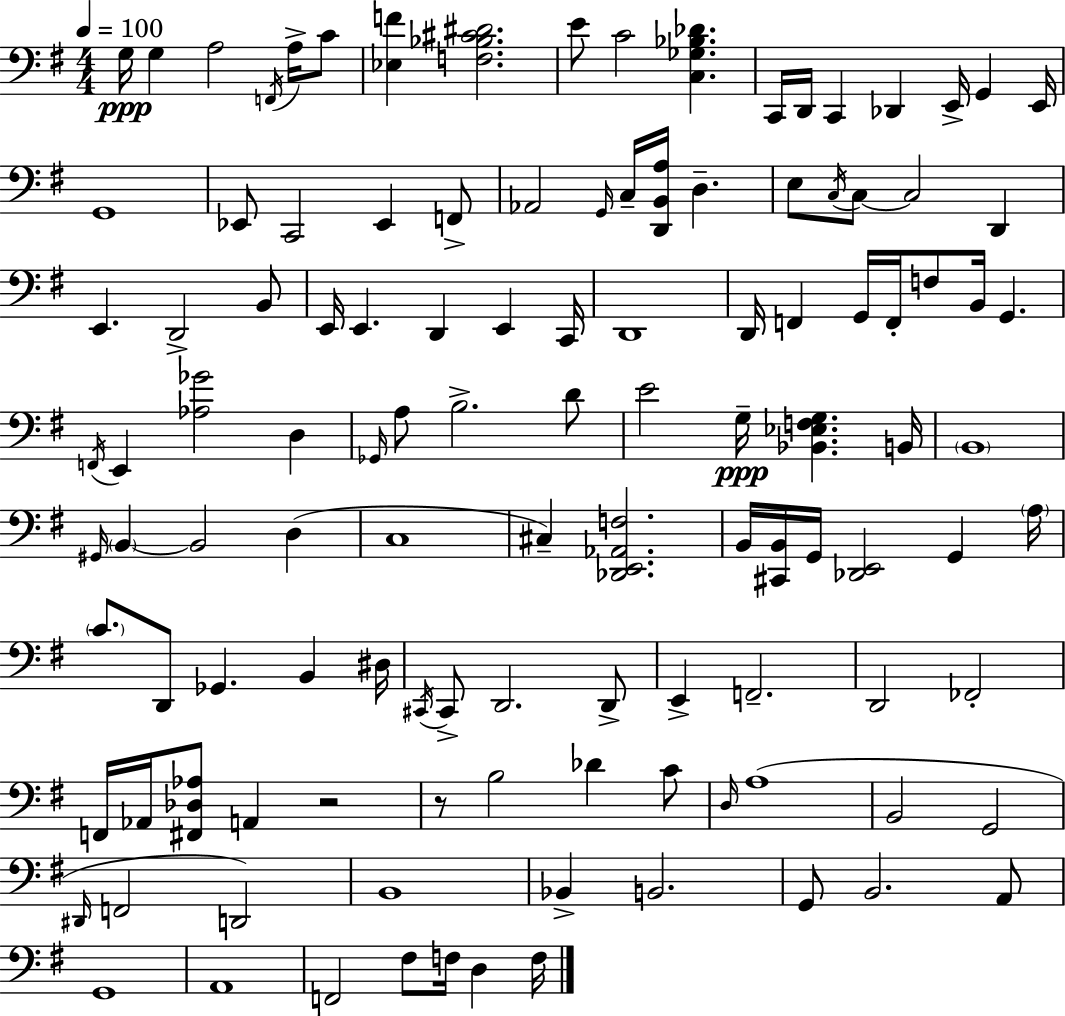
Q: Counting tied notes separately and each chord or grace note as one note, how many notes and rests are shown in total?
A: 117